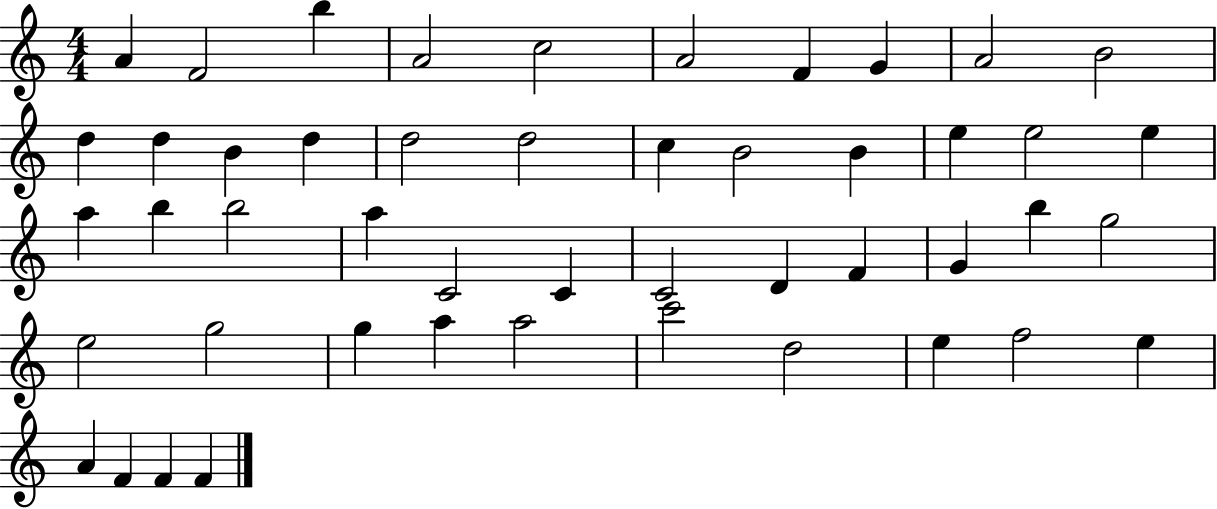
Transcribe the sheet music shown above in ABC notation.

X:1
T:
M:4/4
L:1/8
K:C
A2 F4 b2 | A4 c4 | A4 F2 G2 | A4 B4 |
d2 d2 B2 d2 | d4 d4 | c2 B4 B2 | e2 e4 e2 |
a2 b2 b4 | a2 C4 C2 | C4 D2 F2 | G2 b2 g4 |
e4 g4 | g2 a2 a4 | c'4 d4 | e2 f4 e2 |
A2 F2 F2 F2 |]